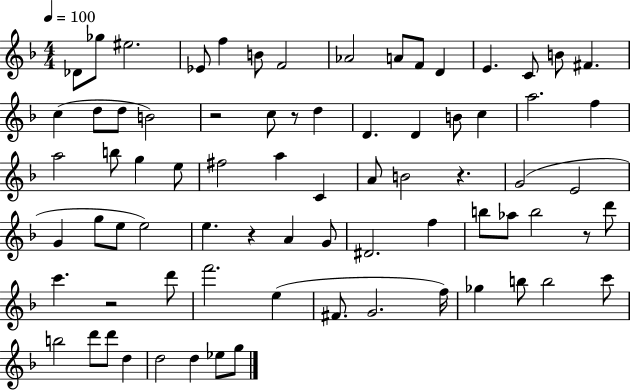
X:1
T:
M:4/4
L:1/8
Q:1/4=100
K:F
_D _g ^e6 | _E f2 =B F4 | _A4 =A F D2 | E3 C =B ^F3 |
(c2 d d =B4) | z4 c z d2 | D3 D2 =B c2 | a6 f2 |
a4 =b g2 e | ^f4 a2 C2 | A =B4 z3 | (G4 E4 |
G2 g e e4) | e3 z2 A2 G | ^D6 f2 | =b _a =b4 z d' |
c'3 z4 d' | f'6 (e2 | ^F3/2 G6 =f/2) | _g2 =b =b4 c' |
=b4 d' d' d2 | d4 d2 _e g |]